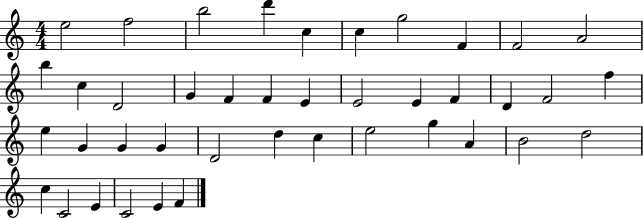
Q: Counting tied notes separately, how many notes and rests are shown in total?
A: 41